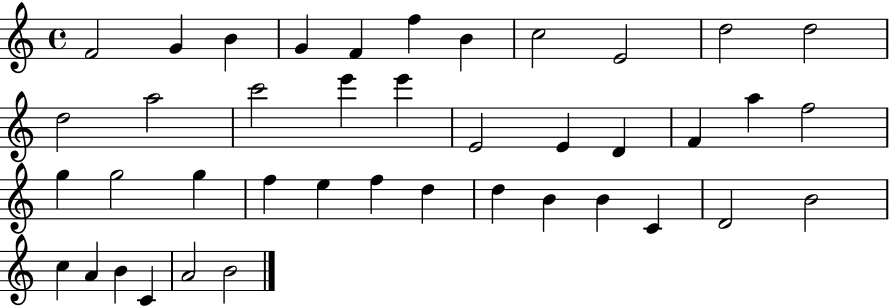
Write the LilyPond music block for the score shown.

{
  \clef treble
  \time 4/4
  \defaultTimeSignature
  \key c \major
  f'2 g'4 b'4 | g'4 f'4 f''4 b'4 | c''2 e'2 | d''2 d''2 | \break d''2 a''2 | c'''2 e'''4 e'''4 | e'2 e'4 d'4 | f'4 a''4 f''2 | \break g''4 g''2 g''4 | f''4 e''4 f''4 d''4 | d''4 b'4 b'4 c'4 | d'2 b'2 | \break c''4 a'4 b'4 c'4 | a'2 b'2 | \bar "|."
}